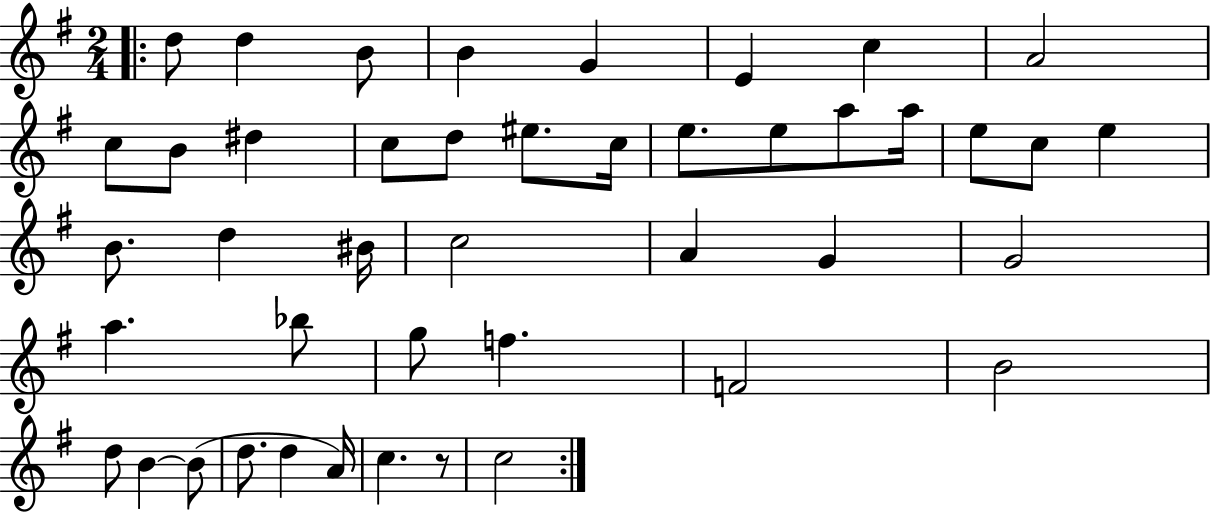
{
  \clef treble
  \numericTimeSignature
  \time 2/4
  \key g \major
  \repeat volta 2 { \bar ".|:" d''8 d''4 b'8 | b'4 g'4 | e'4 c''4 | a'2 | \break c''8 b'8 dis''4 | c''8 d''8 eis''8. c''16 | e''8. e''8 a''8 a''16 | e''8 c''8 e''4 | \break b'8. d''4 bis'16 | c''2 | a'4 g'4 | g'2 | \break a''4. bes''8 | g''8 f''4. | f'2 | b'2 | \break d''8 b'4~ b'8( | d''8. d''4 a'16) | c''4. r8 | c''2 | \break }
}